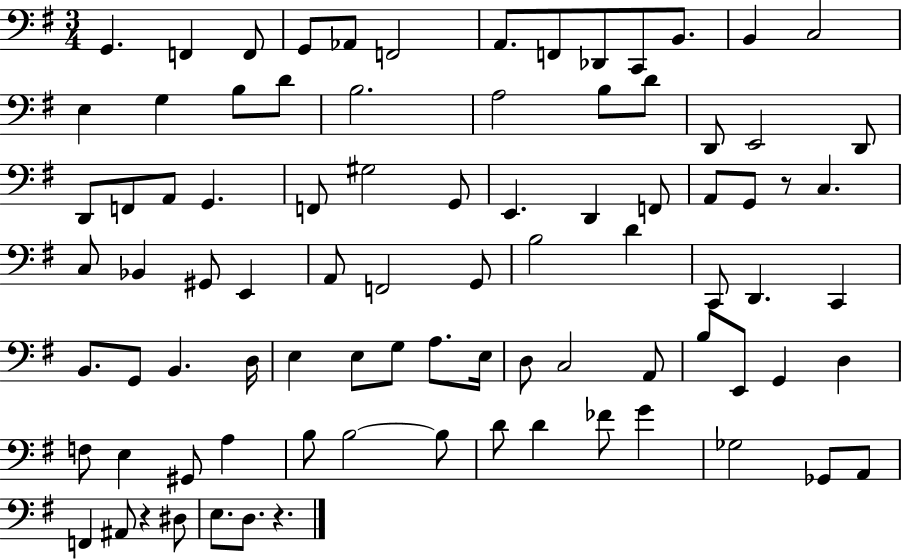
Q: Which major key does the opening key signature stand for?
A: G major